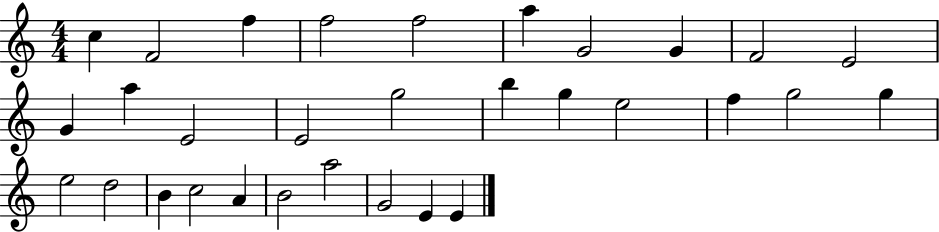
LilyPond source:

{
  \clef treble
  \numericTimeSignature
  \time 4/4
  \key c \major
  c''4 f'2 f''4 | f''2 f''2 | a''4 g'2 g'4 | f'2 e'2 | \break g'4 a''4 e'2 | e'2 g''2 | b''4 g''4 e''2 | f''4 g''2 g''4 | \break e''2 d''2 | b'4 c''2 a'4 | b'2 a''2 | g'2 e'4 e'4 | \break \bar "|."
}